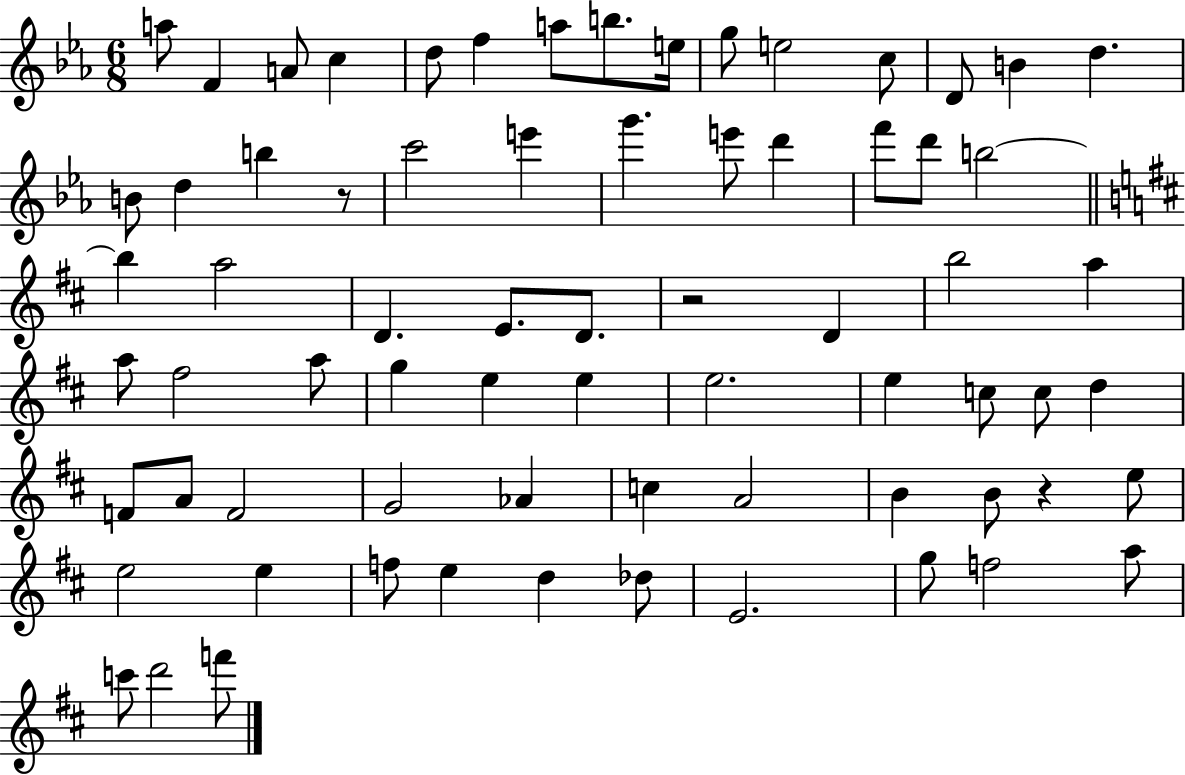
A5/e F4/q A4/e C5/q D5/e F5/q A5/e B5/e. E5/s G5/e E5/h C5/e D4/e B4/q D5/q. B4/e D5/q B5/q R/e C6/h E6/q G6/q. E6/e D6/q F6/e D6/e B5/h B5/q A5/h D4/q. E4/e. D4/e. R/h D4/q B5/h A5/q A5/e F#5/h A5/e G5/q E5/q E5/q E5/h. E5/q C5/e C5/e D5/q F4/e A4/e F4/h G4/h Ab4/q C5/q A4/h B4/q B4/e R/q E5/e E5/h E5/q F5/e E5/q D5/q Db5/e E4/h. G5/e F5/h A5/e C6/e D6/h F6/e